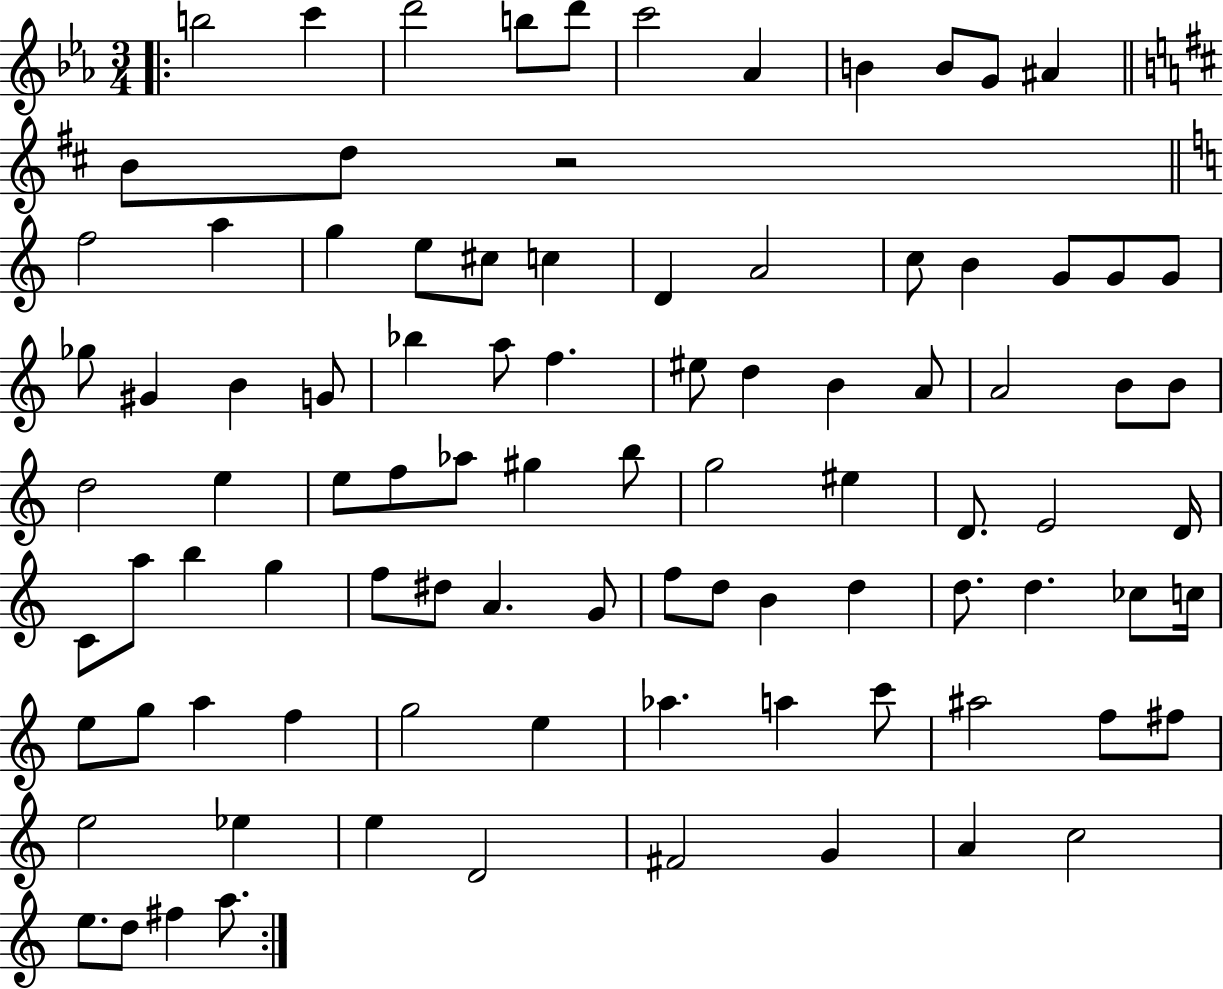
X:1
T:
M:3/4
L:1/8
K:Eb
|: =b4 c'2 | d'4 =b d' | c'4 A2 | =B2 =B G ^A2 ||
K:Bm
B d z4 ||
K:Am
f4 a2 | g2 e ^c =c2 | D2 A4 | c B2 G G G |
_g ^G2 B2 =G | _b2 a f3 | ^e d2 B2 A | A4 B B |
d4 e2 | e f _a ^g2 b | g4 ^e2 | D3/2 E4 D/2 |
C a b2 g2 | f ^d A3 G | f d B2 d2 | d3/2 d3 _c =c/2 |
e g a2 f2 | g4 e2 | _a3 =a2 c' | ^a4 f ^f |
e4 _e2 | e2 D4 | ^F4 G2 | A2 c4 |
e3/2 d ^f2 a3/2 :|